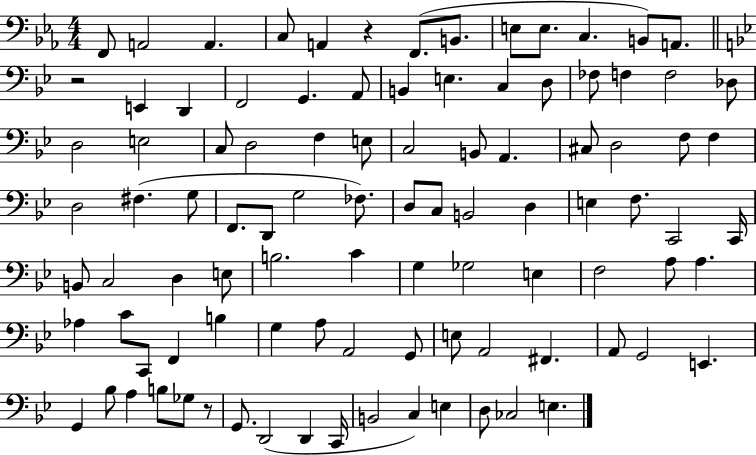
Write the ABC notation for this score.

X:1
T:
M:4/4
L:1/8
K:Eb clef=bass
F,, =A,,4 =A,,3 | C, =A,,2 z2 (F,,3/2 =B,,3/2 | =E, =E,3/2 C,3 =B,,) =A,,3/2 ||
K:Bb clef=bass
z4 =E,,2 D,,2 | F,,4 G,,3 A,, | =B,,2 =E,3 C,2 D, | _F, =F,2 =F,4 _D, |
D,4 =E,4 | C, D,4 F,2 =E, | C,4 =B,, A,,3 | ^C, D,4 F, F,2 |
D,4 (^F,3 G, | F,,3/2 D,, G,4 _F,3/2) | D, C, =B,,4 D,2 | =E,2 F,3/2 C,,4 C,,/2 |
=B,, C,4 D,2 =E, | =B,6 C2 | G,2 _G,4 =E,2 | F,4 A, A,3 |
_A,2 C C,, F,,2 =B,2 | G,2 A, A,,4 G,, | =E, A,,4 ^F,,3 | A,, G,,4 =E,,3 |
G,,2 B, A,2 =B, _G, z | G,,3/2 (D,,4 D,,2 C,,/2 | =B,,4 C,2) =E,2 | D, _C,4 =E,3 |]